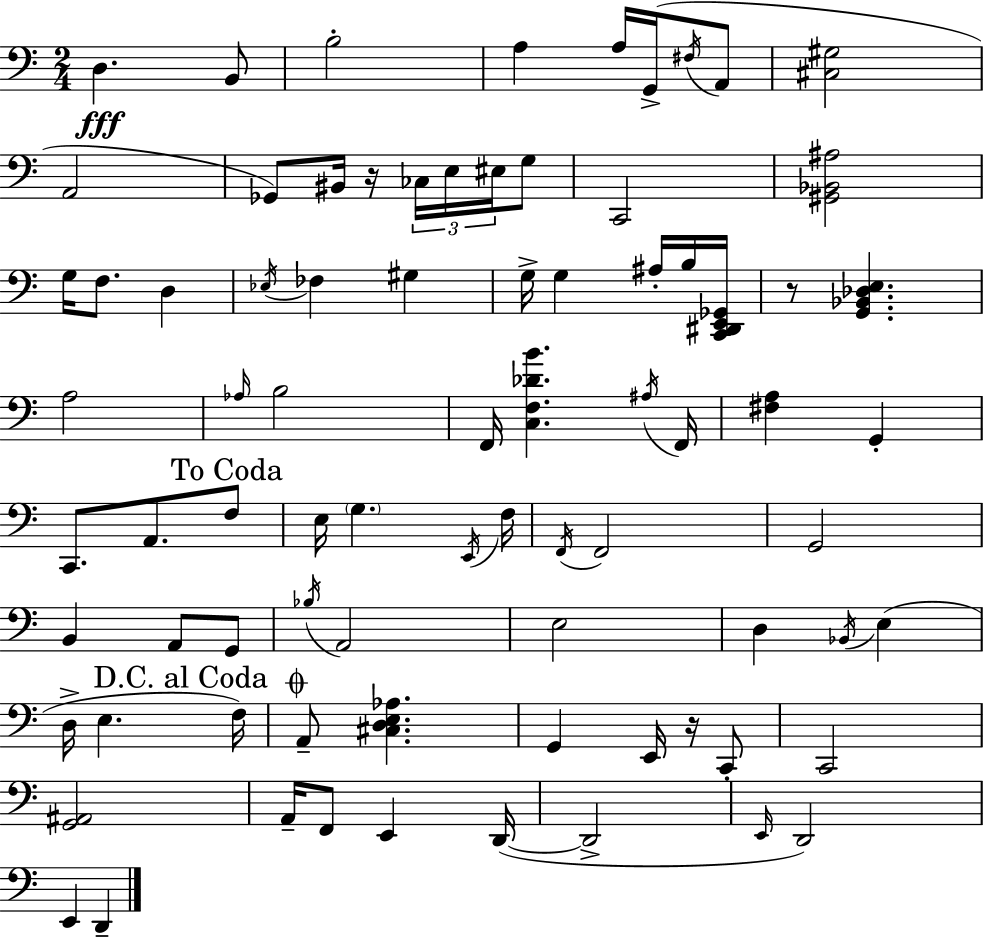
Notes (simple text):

D3/q. B2/e B3/h A3/q A3/s G2/s {F#3/s} A2/e [C#3,G#3]/h A2/h Gb2/e B#2/s R/s 3(Cb3/s E3/s E#3/s) G3/e C2/h [G#2,Bb2,A#3]/h G3/s F3/e. D3/q {Eb3/s} Fb3/q G#3/q G3/s G3/q A#3/s B3/s [C2,D#2,E2,Gb2]/s R/e [G2,Bb2,Db3,E3]/q. A3/h {Ab3/s} B3/h F2/s [C3,F3,Db4,B4]/q. {A#3/s} F2/s [F#3,A3]/q G2/q C2/e. A2/e. F3/e E3/s G3/q. {E2/s} F3/s {F2/s} F2/h G2/h B2/q A2/e G2/e {Bb3/s} A2/h E3/h D3/q {Bb2/s} E3/q D3/s E3/q. F3/s A2/e [C#3,D3,E3,Ab3]/q. G2/q E2/s R/s C2/e C2/h [G2,A#2]/h A2/s F2/e E2/q D2/s D2/h {E2/s} D2/h E2/q D2/q